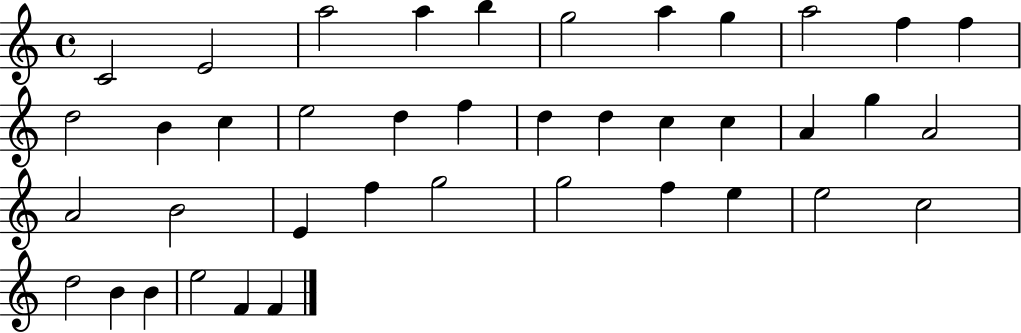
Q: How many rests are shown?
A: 0